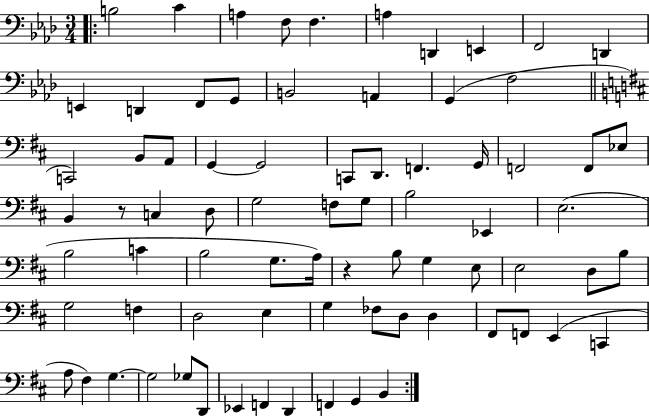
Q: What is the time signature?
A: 3/4